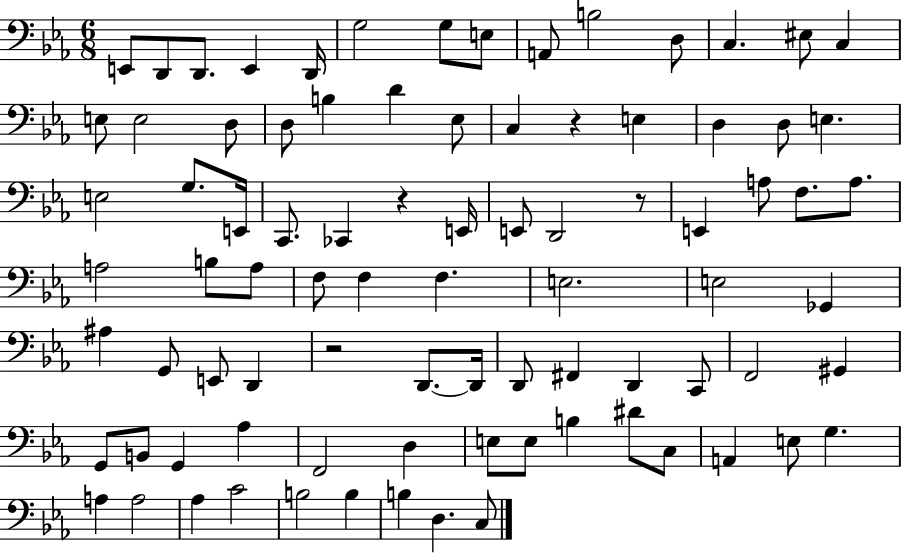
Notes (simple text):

E2/e D2/e D2/e. E2/q D2/s G3/h G3/e E3/e A2/e B3/h D3/e C3/q. E#3/e C3/q E3/e E3/h D3/e D3/e B3/q D4/q Eb3/e C3/q R/q E3/q D3/q D3/e E3/q. E3/h G3/e. E2/s C2/e. Cb2/q R/q E2/s E2/e D2/h R/e E2/q A3/e F3/e. A3/e. A3/h B3/e A3/e F3/e F3/q F3/q. E3/h. E3/h Gb2/q A#3/q G2/e E2/e D2/q R/h D2/e. D2/s D2/e F#2/q D2/q C2/e F2/h G#2/q G2/e B2/e G2/q Ab3/q F2/h D3/q E3/e E3/e B3/q D#4/e C3/e A2/q E3/e G3/q. A3/q A3/h Ab3/q C4/h B3/h B3/q B3/q D3/q. C3/e